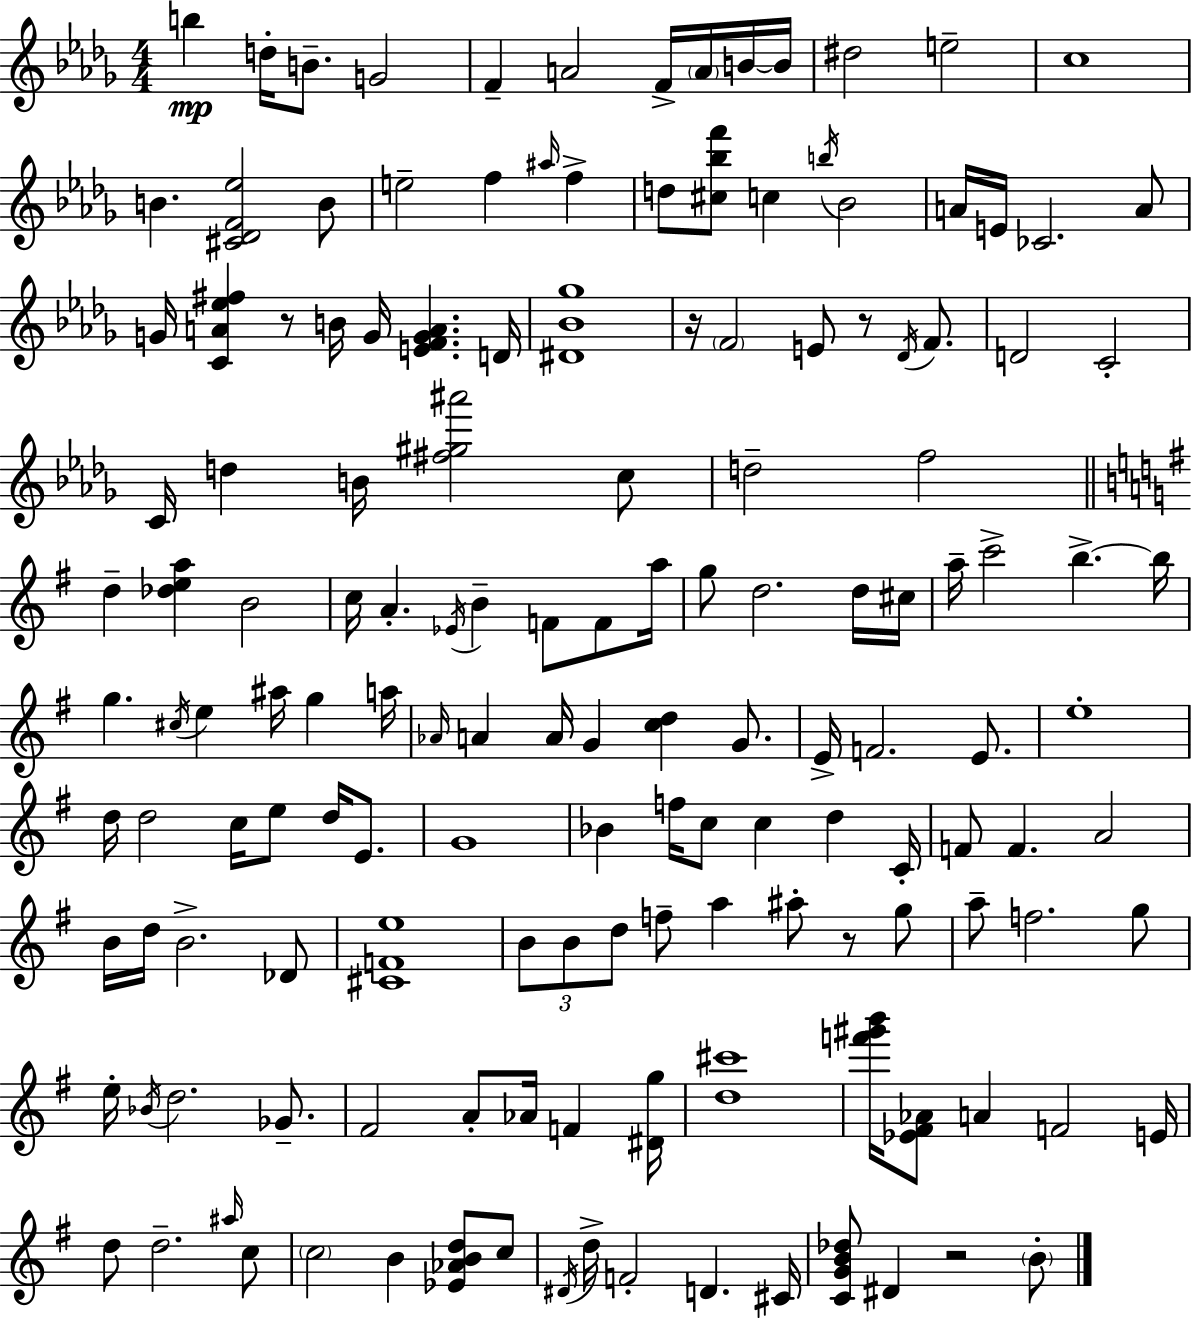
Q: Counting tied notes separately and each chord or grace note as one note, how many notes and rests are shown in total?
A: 150